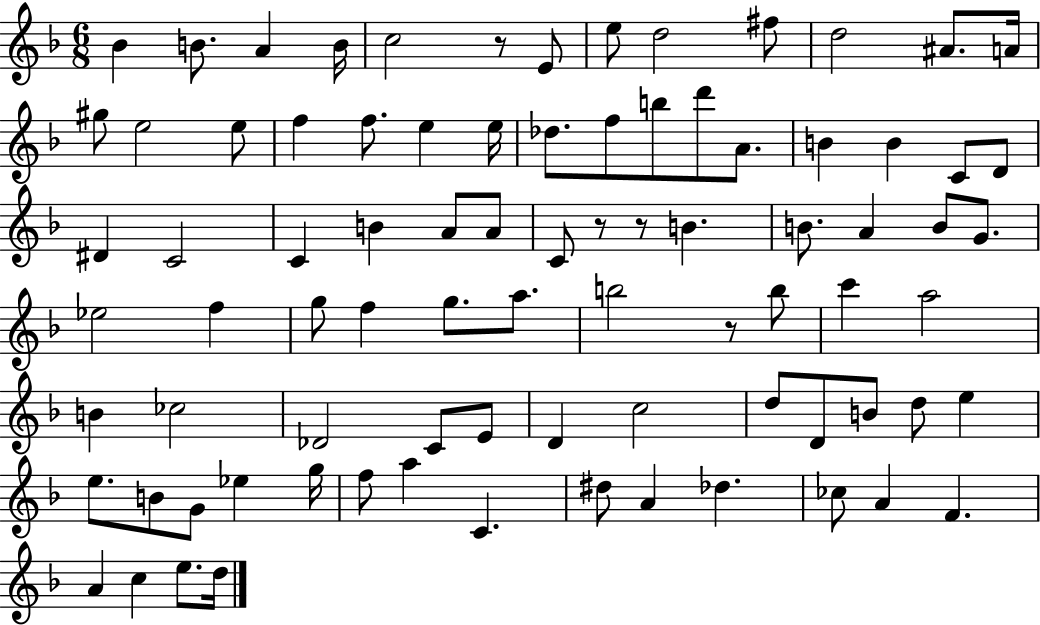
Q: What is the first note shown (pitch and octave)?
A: Bb4